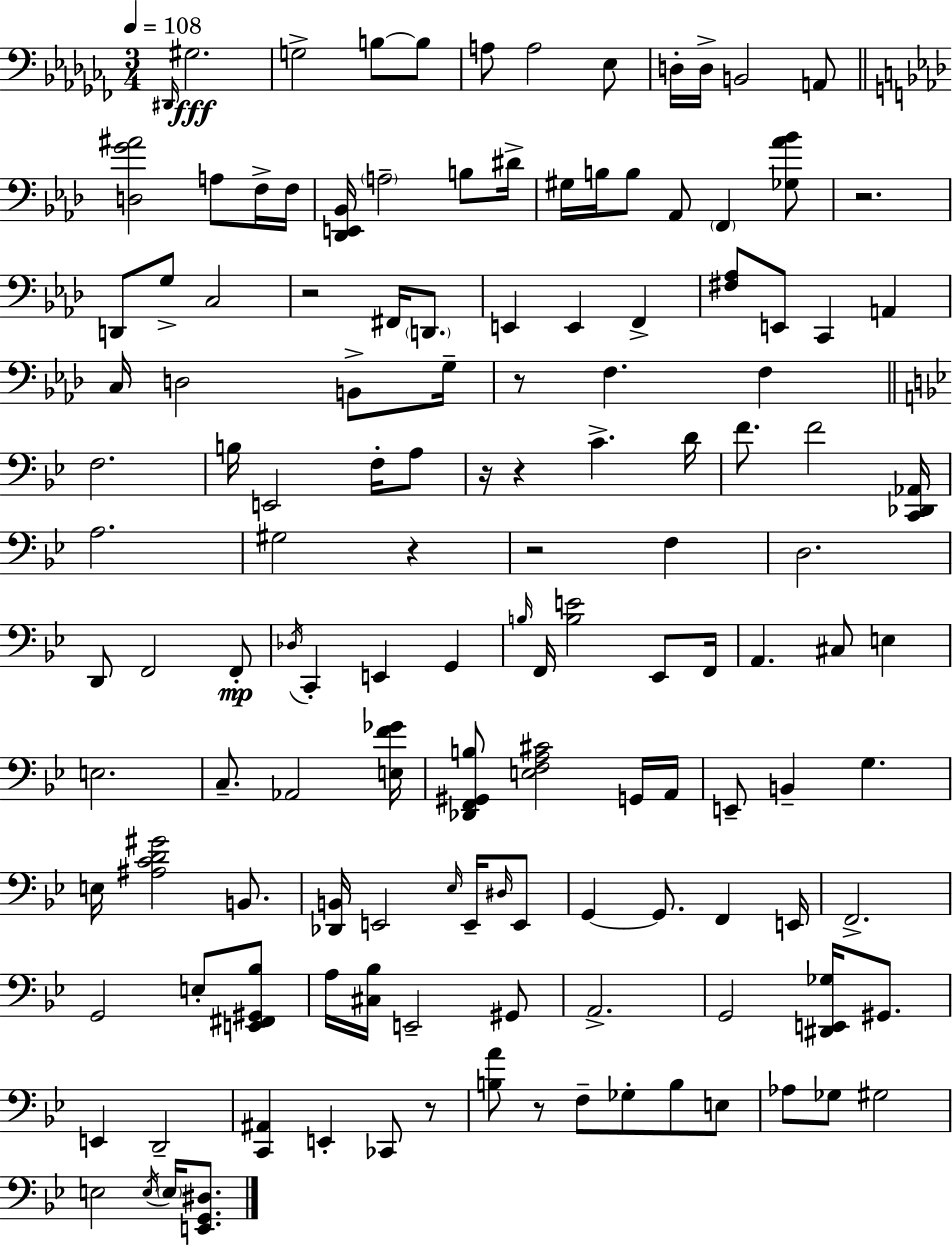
{
  \clef bass
  \numericTimeSignature
  \time 3/4
  \key aes \minor
  \tempo 4 = 108
  \grace { dis,16 }\fff gis2. | g2-> b8~ b8 | a8 a2 ees8 | d16-. d16-> b,2 a,8 | \break \bar "||" \break \key aes \major <d g' ais'>2 a8 f16-> f16 | <des, e, bes,>16 \parenthesize a2-- b8 dis'16-> | gis16 b16 b8 aes,8 \parenthesize f,4 <ges aes' bes'>8 | r2. | \break d,8 g8-> c2 | r2 fis,16 \parenthesize d,8. | e,4 e,4 f,4-> | <fis aes>8 e,8 c,4 a,4 | \break c16 d2 b,8-> g16-- | r8 f4. f4 | \bar "||" \break \key bes \major f2. | b16 e,2 f16-. a8 | r16 r4 c'4.-> d'16 | f'8. f'2 <c, des, aes,>16 | \break a2. | gis2 r4 | r2 f4 | d2. | \break d,8 f,2 f,8-.\mp | \acciaccatura { des16 } c,4-. e,4 g,4 | \grace { b16 } f,16 <b e'>2 ees,8 f,16 | a,4. cis8 e4 | \break e2. | c8.-- aes,2 <e f' ges'>16 | <des, f, gis, b>8 <e f a cis'>2 g,16 a,16 | e,8-- b,4-- g4. | \break e16 <ais c' d' gis'>2 b,8. | <des, b,>16 e,2 \grace { ees16 } e,16-- \grace { dis16 } e,8 | g,4~ g,8. f,4 e,16 | f,2.-> | \break g,2 e8-. <e, fis, gis, bes>8 | a16 <cis bes>16 e,2-- gis,8 | a,2.-> | g,2 <dis, e, ges>16 gis,8. | \break e,4 d,2-- | <c, ais,>4 e,4-. ces,8 r8 | <b a'>8 r8 f8-- ges8-. b8 e8 | aes8 ges8 gis2 | \break e2 \acciaccatura { e16 } \parenthesize e16 <e, g, dis>8. | \bar "|."
}